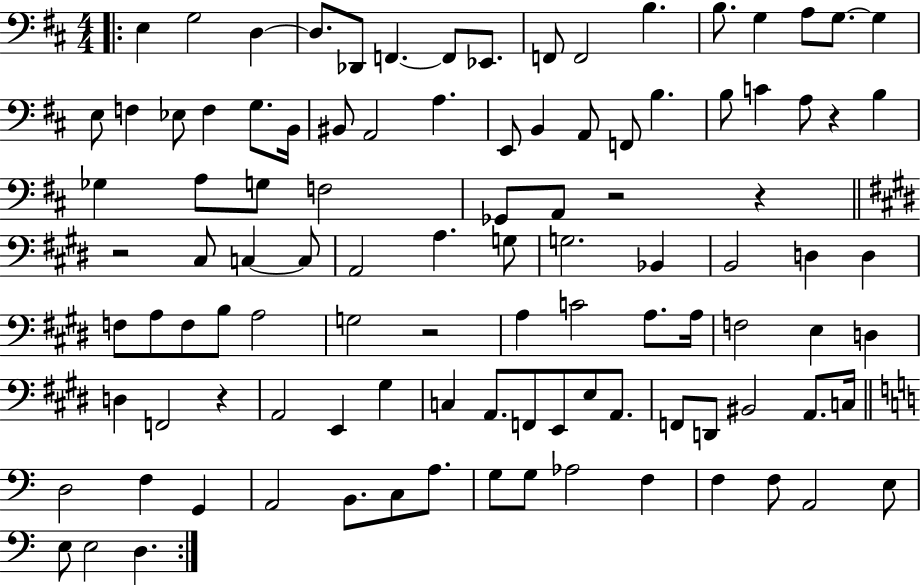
E3/q G3/h D3/q D3/e. Db2/e F2/q. F2/e Eb2/e. F2/e F2/h B3/q. B3/e. G3/q A3/e G3/e. G3/q E3/e F3/q Eb3/e F3/q G3/e. B2/s B#2/e A2/h A3/q. E2/e B2/q A2/e F2/e B3/q. B3/e C4/q A3/e R/q B3/q Gb3/q A3/e G3/e F3/h Gb2/e A2/e R/h R/q R/h C#3/e C3/q C3/e A2/h A3/q. G3/e G3/h. Bb2/q B2/h D3/q D3/q F3/e A3/e F3/e B3/e A3/h G3/h R/h A3/q C4/h A3/e. A3/s F3/h E3/q D3/q D3/q F2/h R/q A2/h E2/q G#3/q C3/q A2/e. F2/e E2/e E3/e A2/e. F2/e D2/e B#2/h A2/e. C3/s D3/h F3/q G2/q A2/h B2/e. C3/e A3/e. G3/e G3/e Ab3/h F3/q F3/q F3/e A2/h E3/e E3/e E3/h D3/q.